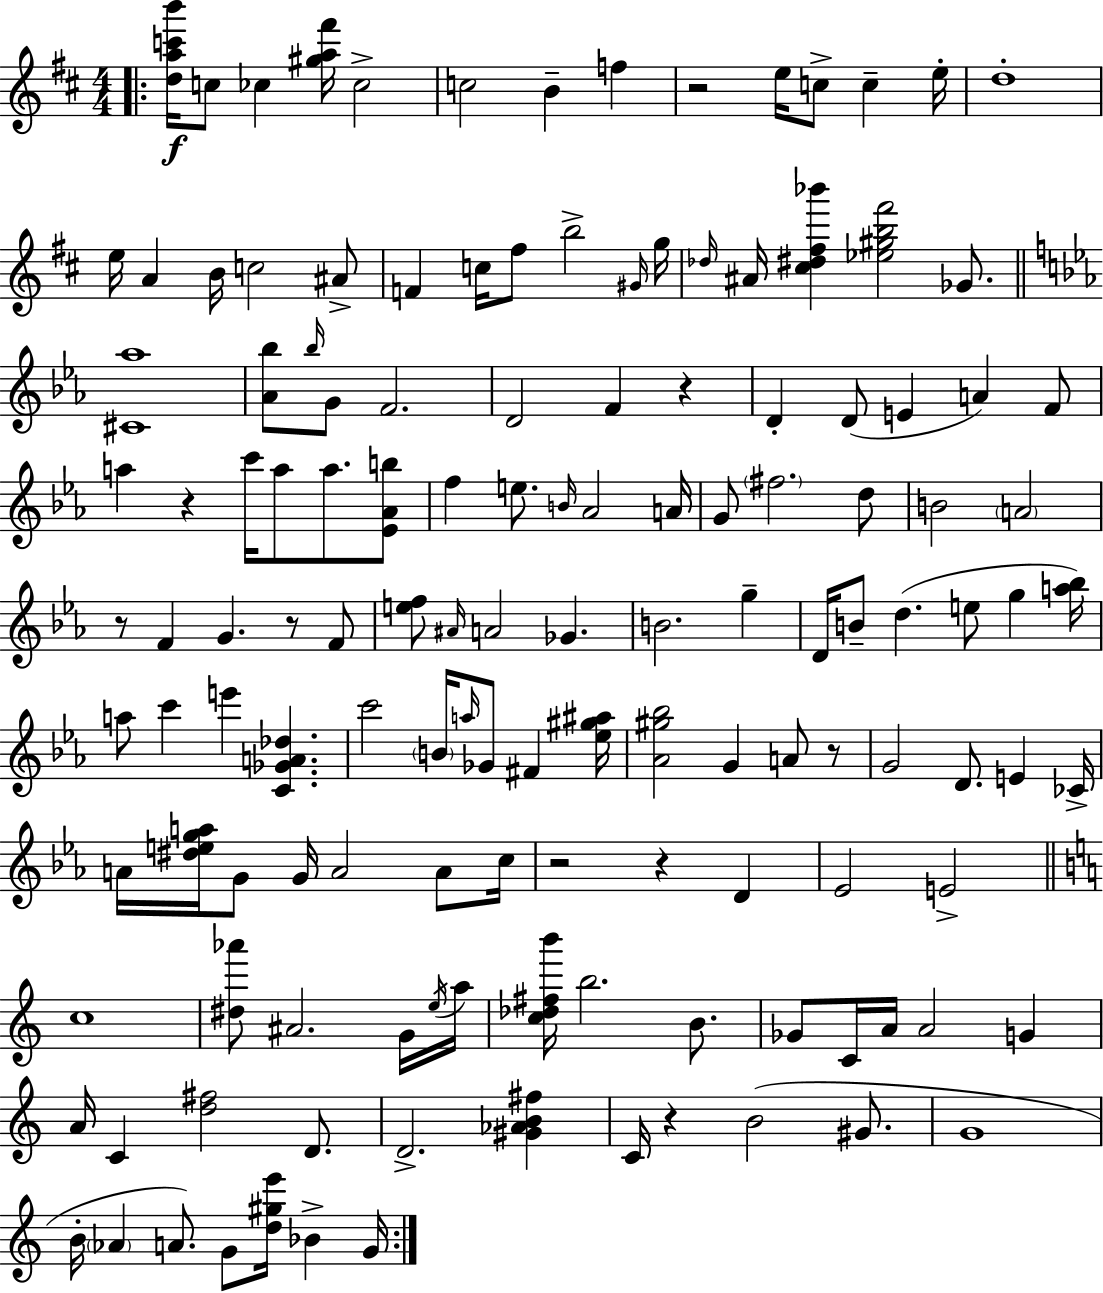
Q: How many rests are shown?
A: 9